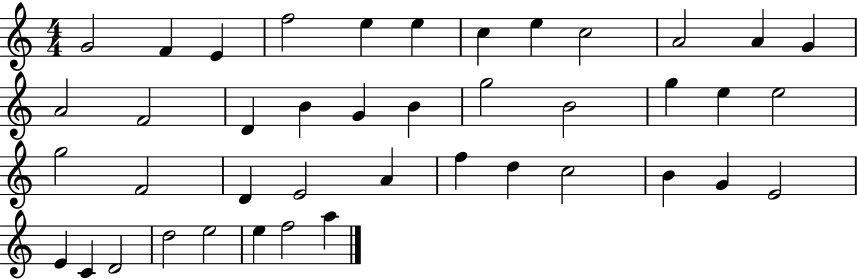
G4/h F4/q E4/q F5/h E5/q E5/q C5/q E5/q C5/h A4/h A4/q G4/q A4/h F4/h D4/q B4/q G4/q B4/q G5/h B4/h G5/q E5/q E5/h G5/h F4/h D4/q E4/h A4/q F5/q D5/q C5/h B4/q G4/q E4/h E4/q C4/q D4/h D5/h E5/h E5/q F5/h A5/q